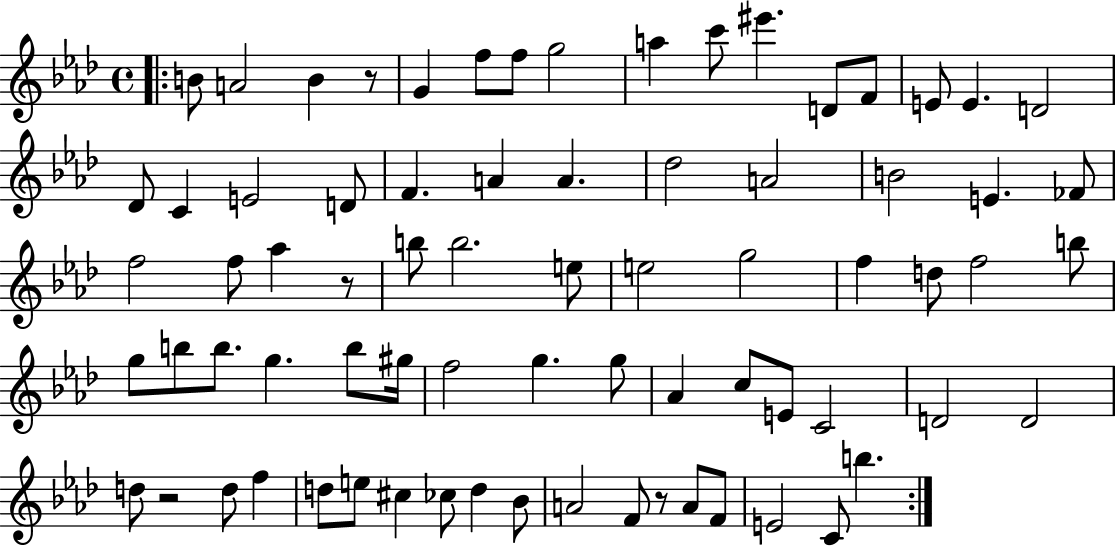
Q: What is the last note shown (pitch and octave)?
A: B5